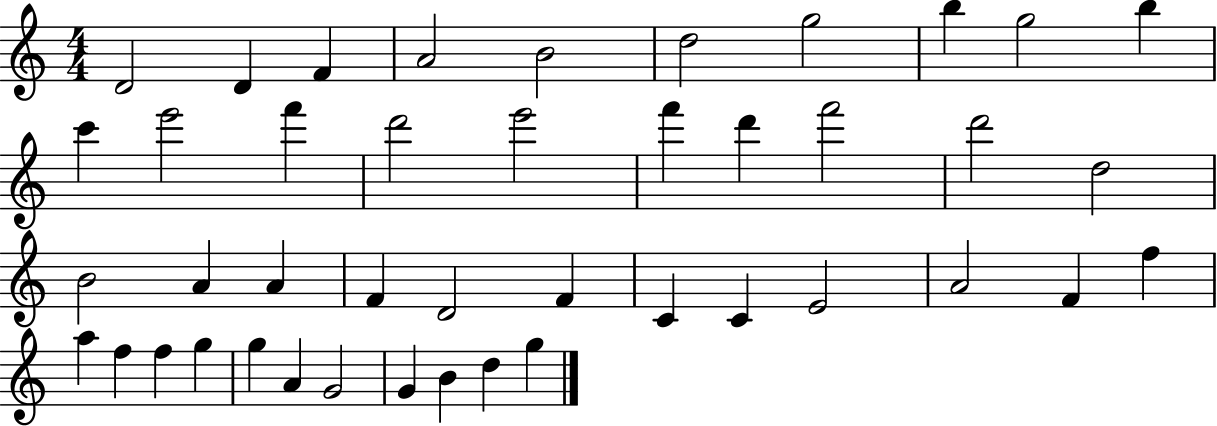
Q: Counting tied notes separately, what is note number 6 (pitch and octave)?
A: D5